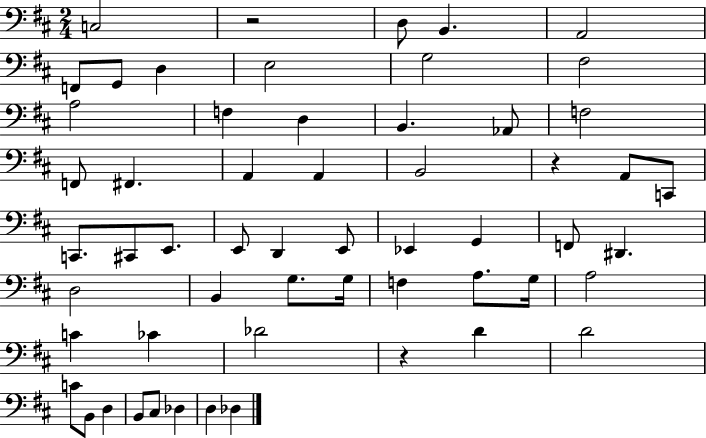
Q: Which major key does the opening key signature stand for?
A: D major